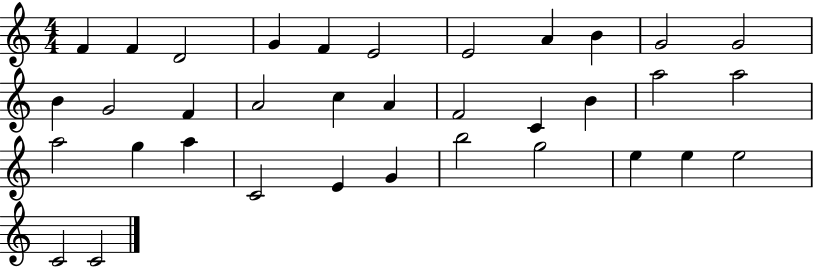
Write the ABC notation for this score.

X:1
T:
M:4/4
L:1/8
K:C
F2 F2 D4 | G2 F2 E4 | E4 A2 B2 | G4 G4 |
B2 G4 F2 | A4 c2 A2 | F4 C2 B2 | a4 a4 |
a4 g2 a2 | C4 E2 G2 | b4 g4 | e2 e2 e4 |
C4 C4 |]